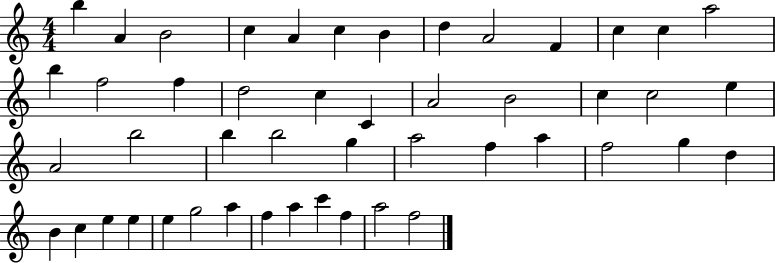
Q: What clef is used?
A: treble